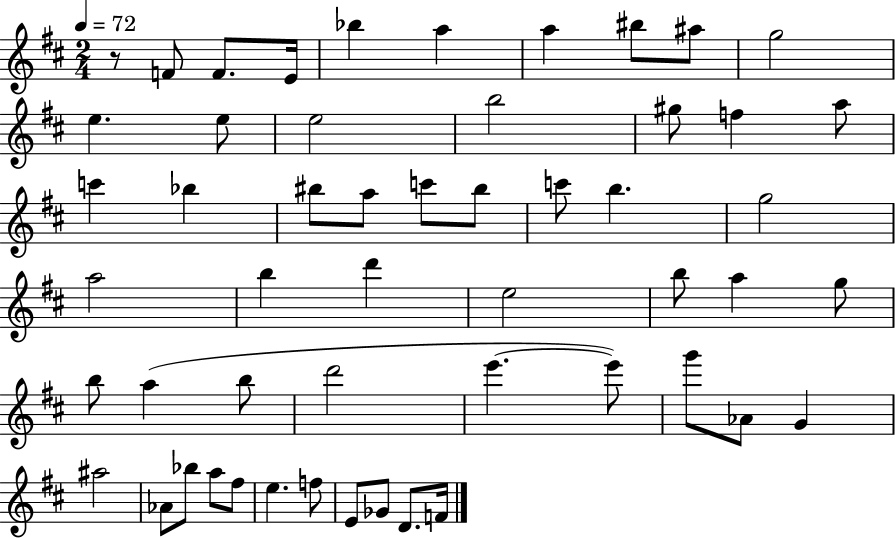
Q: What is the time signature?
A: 2/4